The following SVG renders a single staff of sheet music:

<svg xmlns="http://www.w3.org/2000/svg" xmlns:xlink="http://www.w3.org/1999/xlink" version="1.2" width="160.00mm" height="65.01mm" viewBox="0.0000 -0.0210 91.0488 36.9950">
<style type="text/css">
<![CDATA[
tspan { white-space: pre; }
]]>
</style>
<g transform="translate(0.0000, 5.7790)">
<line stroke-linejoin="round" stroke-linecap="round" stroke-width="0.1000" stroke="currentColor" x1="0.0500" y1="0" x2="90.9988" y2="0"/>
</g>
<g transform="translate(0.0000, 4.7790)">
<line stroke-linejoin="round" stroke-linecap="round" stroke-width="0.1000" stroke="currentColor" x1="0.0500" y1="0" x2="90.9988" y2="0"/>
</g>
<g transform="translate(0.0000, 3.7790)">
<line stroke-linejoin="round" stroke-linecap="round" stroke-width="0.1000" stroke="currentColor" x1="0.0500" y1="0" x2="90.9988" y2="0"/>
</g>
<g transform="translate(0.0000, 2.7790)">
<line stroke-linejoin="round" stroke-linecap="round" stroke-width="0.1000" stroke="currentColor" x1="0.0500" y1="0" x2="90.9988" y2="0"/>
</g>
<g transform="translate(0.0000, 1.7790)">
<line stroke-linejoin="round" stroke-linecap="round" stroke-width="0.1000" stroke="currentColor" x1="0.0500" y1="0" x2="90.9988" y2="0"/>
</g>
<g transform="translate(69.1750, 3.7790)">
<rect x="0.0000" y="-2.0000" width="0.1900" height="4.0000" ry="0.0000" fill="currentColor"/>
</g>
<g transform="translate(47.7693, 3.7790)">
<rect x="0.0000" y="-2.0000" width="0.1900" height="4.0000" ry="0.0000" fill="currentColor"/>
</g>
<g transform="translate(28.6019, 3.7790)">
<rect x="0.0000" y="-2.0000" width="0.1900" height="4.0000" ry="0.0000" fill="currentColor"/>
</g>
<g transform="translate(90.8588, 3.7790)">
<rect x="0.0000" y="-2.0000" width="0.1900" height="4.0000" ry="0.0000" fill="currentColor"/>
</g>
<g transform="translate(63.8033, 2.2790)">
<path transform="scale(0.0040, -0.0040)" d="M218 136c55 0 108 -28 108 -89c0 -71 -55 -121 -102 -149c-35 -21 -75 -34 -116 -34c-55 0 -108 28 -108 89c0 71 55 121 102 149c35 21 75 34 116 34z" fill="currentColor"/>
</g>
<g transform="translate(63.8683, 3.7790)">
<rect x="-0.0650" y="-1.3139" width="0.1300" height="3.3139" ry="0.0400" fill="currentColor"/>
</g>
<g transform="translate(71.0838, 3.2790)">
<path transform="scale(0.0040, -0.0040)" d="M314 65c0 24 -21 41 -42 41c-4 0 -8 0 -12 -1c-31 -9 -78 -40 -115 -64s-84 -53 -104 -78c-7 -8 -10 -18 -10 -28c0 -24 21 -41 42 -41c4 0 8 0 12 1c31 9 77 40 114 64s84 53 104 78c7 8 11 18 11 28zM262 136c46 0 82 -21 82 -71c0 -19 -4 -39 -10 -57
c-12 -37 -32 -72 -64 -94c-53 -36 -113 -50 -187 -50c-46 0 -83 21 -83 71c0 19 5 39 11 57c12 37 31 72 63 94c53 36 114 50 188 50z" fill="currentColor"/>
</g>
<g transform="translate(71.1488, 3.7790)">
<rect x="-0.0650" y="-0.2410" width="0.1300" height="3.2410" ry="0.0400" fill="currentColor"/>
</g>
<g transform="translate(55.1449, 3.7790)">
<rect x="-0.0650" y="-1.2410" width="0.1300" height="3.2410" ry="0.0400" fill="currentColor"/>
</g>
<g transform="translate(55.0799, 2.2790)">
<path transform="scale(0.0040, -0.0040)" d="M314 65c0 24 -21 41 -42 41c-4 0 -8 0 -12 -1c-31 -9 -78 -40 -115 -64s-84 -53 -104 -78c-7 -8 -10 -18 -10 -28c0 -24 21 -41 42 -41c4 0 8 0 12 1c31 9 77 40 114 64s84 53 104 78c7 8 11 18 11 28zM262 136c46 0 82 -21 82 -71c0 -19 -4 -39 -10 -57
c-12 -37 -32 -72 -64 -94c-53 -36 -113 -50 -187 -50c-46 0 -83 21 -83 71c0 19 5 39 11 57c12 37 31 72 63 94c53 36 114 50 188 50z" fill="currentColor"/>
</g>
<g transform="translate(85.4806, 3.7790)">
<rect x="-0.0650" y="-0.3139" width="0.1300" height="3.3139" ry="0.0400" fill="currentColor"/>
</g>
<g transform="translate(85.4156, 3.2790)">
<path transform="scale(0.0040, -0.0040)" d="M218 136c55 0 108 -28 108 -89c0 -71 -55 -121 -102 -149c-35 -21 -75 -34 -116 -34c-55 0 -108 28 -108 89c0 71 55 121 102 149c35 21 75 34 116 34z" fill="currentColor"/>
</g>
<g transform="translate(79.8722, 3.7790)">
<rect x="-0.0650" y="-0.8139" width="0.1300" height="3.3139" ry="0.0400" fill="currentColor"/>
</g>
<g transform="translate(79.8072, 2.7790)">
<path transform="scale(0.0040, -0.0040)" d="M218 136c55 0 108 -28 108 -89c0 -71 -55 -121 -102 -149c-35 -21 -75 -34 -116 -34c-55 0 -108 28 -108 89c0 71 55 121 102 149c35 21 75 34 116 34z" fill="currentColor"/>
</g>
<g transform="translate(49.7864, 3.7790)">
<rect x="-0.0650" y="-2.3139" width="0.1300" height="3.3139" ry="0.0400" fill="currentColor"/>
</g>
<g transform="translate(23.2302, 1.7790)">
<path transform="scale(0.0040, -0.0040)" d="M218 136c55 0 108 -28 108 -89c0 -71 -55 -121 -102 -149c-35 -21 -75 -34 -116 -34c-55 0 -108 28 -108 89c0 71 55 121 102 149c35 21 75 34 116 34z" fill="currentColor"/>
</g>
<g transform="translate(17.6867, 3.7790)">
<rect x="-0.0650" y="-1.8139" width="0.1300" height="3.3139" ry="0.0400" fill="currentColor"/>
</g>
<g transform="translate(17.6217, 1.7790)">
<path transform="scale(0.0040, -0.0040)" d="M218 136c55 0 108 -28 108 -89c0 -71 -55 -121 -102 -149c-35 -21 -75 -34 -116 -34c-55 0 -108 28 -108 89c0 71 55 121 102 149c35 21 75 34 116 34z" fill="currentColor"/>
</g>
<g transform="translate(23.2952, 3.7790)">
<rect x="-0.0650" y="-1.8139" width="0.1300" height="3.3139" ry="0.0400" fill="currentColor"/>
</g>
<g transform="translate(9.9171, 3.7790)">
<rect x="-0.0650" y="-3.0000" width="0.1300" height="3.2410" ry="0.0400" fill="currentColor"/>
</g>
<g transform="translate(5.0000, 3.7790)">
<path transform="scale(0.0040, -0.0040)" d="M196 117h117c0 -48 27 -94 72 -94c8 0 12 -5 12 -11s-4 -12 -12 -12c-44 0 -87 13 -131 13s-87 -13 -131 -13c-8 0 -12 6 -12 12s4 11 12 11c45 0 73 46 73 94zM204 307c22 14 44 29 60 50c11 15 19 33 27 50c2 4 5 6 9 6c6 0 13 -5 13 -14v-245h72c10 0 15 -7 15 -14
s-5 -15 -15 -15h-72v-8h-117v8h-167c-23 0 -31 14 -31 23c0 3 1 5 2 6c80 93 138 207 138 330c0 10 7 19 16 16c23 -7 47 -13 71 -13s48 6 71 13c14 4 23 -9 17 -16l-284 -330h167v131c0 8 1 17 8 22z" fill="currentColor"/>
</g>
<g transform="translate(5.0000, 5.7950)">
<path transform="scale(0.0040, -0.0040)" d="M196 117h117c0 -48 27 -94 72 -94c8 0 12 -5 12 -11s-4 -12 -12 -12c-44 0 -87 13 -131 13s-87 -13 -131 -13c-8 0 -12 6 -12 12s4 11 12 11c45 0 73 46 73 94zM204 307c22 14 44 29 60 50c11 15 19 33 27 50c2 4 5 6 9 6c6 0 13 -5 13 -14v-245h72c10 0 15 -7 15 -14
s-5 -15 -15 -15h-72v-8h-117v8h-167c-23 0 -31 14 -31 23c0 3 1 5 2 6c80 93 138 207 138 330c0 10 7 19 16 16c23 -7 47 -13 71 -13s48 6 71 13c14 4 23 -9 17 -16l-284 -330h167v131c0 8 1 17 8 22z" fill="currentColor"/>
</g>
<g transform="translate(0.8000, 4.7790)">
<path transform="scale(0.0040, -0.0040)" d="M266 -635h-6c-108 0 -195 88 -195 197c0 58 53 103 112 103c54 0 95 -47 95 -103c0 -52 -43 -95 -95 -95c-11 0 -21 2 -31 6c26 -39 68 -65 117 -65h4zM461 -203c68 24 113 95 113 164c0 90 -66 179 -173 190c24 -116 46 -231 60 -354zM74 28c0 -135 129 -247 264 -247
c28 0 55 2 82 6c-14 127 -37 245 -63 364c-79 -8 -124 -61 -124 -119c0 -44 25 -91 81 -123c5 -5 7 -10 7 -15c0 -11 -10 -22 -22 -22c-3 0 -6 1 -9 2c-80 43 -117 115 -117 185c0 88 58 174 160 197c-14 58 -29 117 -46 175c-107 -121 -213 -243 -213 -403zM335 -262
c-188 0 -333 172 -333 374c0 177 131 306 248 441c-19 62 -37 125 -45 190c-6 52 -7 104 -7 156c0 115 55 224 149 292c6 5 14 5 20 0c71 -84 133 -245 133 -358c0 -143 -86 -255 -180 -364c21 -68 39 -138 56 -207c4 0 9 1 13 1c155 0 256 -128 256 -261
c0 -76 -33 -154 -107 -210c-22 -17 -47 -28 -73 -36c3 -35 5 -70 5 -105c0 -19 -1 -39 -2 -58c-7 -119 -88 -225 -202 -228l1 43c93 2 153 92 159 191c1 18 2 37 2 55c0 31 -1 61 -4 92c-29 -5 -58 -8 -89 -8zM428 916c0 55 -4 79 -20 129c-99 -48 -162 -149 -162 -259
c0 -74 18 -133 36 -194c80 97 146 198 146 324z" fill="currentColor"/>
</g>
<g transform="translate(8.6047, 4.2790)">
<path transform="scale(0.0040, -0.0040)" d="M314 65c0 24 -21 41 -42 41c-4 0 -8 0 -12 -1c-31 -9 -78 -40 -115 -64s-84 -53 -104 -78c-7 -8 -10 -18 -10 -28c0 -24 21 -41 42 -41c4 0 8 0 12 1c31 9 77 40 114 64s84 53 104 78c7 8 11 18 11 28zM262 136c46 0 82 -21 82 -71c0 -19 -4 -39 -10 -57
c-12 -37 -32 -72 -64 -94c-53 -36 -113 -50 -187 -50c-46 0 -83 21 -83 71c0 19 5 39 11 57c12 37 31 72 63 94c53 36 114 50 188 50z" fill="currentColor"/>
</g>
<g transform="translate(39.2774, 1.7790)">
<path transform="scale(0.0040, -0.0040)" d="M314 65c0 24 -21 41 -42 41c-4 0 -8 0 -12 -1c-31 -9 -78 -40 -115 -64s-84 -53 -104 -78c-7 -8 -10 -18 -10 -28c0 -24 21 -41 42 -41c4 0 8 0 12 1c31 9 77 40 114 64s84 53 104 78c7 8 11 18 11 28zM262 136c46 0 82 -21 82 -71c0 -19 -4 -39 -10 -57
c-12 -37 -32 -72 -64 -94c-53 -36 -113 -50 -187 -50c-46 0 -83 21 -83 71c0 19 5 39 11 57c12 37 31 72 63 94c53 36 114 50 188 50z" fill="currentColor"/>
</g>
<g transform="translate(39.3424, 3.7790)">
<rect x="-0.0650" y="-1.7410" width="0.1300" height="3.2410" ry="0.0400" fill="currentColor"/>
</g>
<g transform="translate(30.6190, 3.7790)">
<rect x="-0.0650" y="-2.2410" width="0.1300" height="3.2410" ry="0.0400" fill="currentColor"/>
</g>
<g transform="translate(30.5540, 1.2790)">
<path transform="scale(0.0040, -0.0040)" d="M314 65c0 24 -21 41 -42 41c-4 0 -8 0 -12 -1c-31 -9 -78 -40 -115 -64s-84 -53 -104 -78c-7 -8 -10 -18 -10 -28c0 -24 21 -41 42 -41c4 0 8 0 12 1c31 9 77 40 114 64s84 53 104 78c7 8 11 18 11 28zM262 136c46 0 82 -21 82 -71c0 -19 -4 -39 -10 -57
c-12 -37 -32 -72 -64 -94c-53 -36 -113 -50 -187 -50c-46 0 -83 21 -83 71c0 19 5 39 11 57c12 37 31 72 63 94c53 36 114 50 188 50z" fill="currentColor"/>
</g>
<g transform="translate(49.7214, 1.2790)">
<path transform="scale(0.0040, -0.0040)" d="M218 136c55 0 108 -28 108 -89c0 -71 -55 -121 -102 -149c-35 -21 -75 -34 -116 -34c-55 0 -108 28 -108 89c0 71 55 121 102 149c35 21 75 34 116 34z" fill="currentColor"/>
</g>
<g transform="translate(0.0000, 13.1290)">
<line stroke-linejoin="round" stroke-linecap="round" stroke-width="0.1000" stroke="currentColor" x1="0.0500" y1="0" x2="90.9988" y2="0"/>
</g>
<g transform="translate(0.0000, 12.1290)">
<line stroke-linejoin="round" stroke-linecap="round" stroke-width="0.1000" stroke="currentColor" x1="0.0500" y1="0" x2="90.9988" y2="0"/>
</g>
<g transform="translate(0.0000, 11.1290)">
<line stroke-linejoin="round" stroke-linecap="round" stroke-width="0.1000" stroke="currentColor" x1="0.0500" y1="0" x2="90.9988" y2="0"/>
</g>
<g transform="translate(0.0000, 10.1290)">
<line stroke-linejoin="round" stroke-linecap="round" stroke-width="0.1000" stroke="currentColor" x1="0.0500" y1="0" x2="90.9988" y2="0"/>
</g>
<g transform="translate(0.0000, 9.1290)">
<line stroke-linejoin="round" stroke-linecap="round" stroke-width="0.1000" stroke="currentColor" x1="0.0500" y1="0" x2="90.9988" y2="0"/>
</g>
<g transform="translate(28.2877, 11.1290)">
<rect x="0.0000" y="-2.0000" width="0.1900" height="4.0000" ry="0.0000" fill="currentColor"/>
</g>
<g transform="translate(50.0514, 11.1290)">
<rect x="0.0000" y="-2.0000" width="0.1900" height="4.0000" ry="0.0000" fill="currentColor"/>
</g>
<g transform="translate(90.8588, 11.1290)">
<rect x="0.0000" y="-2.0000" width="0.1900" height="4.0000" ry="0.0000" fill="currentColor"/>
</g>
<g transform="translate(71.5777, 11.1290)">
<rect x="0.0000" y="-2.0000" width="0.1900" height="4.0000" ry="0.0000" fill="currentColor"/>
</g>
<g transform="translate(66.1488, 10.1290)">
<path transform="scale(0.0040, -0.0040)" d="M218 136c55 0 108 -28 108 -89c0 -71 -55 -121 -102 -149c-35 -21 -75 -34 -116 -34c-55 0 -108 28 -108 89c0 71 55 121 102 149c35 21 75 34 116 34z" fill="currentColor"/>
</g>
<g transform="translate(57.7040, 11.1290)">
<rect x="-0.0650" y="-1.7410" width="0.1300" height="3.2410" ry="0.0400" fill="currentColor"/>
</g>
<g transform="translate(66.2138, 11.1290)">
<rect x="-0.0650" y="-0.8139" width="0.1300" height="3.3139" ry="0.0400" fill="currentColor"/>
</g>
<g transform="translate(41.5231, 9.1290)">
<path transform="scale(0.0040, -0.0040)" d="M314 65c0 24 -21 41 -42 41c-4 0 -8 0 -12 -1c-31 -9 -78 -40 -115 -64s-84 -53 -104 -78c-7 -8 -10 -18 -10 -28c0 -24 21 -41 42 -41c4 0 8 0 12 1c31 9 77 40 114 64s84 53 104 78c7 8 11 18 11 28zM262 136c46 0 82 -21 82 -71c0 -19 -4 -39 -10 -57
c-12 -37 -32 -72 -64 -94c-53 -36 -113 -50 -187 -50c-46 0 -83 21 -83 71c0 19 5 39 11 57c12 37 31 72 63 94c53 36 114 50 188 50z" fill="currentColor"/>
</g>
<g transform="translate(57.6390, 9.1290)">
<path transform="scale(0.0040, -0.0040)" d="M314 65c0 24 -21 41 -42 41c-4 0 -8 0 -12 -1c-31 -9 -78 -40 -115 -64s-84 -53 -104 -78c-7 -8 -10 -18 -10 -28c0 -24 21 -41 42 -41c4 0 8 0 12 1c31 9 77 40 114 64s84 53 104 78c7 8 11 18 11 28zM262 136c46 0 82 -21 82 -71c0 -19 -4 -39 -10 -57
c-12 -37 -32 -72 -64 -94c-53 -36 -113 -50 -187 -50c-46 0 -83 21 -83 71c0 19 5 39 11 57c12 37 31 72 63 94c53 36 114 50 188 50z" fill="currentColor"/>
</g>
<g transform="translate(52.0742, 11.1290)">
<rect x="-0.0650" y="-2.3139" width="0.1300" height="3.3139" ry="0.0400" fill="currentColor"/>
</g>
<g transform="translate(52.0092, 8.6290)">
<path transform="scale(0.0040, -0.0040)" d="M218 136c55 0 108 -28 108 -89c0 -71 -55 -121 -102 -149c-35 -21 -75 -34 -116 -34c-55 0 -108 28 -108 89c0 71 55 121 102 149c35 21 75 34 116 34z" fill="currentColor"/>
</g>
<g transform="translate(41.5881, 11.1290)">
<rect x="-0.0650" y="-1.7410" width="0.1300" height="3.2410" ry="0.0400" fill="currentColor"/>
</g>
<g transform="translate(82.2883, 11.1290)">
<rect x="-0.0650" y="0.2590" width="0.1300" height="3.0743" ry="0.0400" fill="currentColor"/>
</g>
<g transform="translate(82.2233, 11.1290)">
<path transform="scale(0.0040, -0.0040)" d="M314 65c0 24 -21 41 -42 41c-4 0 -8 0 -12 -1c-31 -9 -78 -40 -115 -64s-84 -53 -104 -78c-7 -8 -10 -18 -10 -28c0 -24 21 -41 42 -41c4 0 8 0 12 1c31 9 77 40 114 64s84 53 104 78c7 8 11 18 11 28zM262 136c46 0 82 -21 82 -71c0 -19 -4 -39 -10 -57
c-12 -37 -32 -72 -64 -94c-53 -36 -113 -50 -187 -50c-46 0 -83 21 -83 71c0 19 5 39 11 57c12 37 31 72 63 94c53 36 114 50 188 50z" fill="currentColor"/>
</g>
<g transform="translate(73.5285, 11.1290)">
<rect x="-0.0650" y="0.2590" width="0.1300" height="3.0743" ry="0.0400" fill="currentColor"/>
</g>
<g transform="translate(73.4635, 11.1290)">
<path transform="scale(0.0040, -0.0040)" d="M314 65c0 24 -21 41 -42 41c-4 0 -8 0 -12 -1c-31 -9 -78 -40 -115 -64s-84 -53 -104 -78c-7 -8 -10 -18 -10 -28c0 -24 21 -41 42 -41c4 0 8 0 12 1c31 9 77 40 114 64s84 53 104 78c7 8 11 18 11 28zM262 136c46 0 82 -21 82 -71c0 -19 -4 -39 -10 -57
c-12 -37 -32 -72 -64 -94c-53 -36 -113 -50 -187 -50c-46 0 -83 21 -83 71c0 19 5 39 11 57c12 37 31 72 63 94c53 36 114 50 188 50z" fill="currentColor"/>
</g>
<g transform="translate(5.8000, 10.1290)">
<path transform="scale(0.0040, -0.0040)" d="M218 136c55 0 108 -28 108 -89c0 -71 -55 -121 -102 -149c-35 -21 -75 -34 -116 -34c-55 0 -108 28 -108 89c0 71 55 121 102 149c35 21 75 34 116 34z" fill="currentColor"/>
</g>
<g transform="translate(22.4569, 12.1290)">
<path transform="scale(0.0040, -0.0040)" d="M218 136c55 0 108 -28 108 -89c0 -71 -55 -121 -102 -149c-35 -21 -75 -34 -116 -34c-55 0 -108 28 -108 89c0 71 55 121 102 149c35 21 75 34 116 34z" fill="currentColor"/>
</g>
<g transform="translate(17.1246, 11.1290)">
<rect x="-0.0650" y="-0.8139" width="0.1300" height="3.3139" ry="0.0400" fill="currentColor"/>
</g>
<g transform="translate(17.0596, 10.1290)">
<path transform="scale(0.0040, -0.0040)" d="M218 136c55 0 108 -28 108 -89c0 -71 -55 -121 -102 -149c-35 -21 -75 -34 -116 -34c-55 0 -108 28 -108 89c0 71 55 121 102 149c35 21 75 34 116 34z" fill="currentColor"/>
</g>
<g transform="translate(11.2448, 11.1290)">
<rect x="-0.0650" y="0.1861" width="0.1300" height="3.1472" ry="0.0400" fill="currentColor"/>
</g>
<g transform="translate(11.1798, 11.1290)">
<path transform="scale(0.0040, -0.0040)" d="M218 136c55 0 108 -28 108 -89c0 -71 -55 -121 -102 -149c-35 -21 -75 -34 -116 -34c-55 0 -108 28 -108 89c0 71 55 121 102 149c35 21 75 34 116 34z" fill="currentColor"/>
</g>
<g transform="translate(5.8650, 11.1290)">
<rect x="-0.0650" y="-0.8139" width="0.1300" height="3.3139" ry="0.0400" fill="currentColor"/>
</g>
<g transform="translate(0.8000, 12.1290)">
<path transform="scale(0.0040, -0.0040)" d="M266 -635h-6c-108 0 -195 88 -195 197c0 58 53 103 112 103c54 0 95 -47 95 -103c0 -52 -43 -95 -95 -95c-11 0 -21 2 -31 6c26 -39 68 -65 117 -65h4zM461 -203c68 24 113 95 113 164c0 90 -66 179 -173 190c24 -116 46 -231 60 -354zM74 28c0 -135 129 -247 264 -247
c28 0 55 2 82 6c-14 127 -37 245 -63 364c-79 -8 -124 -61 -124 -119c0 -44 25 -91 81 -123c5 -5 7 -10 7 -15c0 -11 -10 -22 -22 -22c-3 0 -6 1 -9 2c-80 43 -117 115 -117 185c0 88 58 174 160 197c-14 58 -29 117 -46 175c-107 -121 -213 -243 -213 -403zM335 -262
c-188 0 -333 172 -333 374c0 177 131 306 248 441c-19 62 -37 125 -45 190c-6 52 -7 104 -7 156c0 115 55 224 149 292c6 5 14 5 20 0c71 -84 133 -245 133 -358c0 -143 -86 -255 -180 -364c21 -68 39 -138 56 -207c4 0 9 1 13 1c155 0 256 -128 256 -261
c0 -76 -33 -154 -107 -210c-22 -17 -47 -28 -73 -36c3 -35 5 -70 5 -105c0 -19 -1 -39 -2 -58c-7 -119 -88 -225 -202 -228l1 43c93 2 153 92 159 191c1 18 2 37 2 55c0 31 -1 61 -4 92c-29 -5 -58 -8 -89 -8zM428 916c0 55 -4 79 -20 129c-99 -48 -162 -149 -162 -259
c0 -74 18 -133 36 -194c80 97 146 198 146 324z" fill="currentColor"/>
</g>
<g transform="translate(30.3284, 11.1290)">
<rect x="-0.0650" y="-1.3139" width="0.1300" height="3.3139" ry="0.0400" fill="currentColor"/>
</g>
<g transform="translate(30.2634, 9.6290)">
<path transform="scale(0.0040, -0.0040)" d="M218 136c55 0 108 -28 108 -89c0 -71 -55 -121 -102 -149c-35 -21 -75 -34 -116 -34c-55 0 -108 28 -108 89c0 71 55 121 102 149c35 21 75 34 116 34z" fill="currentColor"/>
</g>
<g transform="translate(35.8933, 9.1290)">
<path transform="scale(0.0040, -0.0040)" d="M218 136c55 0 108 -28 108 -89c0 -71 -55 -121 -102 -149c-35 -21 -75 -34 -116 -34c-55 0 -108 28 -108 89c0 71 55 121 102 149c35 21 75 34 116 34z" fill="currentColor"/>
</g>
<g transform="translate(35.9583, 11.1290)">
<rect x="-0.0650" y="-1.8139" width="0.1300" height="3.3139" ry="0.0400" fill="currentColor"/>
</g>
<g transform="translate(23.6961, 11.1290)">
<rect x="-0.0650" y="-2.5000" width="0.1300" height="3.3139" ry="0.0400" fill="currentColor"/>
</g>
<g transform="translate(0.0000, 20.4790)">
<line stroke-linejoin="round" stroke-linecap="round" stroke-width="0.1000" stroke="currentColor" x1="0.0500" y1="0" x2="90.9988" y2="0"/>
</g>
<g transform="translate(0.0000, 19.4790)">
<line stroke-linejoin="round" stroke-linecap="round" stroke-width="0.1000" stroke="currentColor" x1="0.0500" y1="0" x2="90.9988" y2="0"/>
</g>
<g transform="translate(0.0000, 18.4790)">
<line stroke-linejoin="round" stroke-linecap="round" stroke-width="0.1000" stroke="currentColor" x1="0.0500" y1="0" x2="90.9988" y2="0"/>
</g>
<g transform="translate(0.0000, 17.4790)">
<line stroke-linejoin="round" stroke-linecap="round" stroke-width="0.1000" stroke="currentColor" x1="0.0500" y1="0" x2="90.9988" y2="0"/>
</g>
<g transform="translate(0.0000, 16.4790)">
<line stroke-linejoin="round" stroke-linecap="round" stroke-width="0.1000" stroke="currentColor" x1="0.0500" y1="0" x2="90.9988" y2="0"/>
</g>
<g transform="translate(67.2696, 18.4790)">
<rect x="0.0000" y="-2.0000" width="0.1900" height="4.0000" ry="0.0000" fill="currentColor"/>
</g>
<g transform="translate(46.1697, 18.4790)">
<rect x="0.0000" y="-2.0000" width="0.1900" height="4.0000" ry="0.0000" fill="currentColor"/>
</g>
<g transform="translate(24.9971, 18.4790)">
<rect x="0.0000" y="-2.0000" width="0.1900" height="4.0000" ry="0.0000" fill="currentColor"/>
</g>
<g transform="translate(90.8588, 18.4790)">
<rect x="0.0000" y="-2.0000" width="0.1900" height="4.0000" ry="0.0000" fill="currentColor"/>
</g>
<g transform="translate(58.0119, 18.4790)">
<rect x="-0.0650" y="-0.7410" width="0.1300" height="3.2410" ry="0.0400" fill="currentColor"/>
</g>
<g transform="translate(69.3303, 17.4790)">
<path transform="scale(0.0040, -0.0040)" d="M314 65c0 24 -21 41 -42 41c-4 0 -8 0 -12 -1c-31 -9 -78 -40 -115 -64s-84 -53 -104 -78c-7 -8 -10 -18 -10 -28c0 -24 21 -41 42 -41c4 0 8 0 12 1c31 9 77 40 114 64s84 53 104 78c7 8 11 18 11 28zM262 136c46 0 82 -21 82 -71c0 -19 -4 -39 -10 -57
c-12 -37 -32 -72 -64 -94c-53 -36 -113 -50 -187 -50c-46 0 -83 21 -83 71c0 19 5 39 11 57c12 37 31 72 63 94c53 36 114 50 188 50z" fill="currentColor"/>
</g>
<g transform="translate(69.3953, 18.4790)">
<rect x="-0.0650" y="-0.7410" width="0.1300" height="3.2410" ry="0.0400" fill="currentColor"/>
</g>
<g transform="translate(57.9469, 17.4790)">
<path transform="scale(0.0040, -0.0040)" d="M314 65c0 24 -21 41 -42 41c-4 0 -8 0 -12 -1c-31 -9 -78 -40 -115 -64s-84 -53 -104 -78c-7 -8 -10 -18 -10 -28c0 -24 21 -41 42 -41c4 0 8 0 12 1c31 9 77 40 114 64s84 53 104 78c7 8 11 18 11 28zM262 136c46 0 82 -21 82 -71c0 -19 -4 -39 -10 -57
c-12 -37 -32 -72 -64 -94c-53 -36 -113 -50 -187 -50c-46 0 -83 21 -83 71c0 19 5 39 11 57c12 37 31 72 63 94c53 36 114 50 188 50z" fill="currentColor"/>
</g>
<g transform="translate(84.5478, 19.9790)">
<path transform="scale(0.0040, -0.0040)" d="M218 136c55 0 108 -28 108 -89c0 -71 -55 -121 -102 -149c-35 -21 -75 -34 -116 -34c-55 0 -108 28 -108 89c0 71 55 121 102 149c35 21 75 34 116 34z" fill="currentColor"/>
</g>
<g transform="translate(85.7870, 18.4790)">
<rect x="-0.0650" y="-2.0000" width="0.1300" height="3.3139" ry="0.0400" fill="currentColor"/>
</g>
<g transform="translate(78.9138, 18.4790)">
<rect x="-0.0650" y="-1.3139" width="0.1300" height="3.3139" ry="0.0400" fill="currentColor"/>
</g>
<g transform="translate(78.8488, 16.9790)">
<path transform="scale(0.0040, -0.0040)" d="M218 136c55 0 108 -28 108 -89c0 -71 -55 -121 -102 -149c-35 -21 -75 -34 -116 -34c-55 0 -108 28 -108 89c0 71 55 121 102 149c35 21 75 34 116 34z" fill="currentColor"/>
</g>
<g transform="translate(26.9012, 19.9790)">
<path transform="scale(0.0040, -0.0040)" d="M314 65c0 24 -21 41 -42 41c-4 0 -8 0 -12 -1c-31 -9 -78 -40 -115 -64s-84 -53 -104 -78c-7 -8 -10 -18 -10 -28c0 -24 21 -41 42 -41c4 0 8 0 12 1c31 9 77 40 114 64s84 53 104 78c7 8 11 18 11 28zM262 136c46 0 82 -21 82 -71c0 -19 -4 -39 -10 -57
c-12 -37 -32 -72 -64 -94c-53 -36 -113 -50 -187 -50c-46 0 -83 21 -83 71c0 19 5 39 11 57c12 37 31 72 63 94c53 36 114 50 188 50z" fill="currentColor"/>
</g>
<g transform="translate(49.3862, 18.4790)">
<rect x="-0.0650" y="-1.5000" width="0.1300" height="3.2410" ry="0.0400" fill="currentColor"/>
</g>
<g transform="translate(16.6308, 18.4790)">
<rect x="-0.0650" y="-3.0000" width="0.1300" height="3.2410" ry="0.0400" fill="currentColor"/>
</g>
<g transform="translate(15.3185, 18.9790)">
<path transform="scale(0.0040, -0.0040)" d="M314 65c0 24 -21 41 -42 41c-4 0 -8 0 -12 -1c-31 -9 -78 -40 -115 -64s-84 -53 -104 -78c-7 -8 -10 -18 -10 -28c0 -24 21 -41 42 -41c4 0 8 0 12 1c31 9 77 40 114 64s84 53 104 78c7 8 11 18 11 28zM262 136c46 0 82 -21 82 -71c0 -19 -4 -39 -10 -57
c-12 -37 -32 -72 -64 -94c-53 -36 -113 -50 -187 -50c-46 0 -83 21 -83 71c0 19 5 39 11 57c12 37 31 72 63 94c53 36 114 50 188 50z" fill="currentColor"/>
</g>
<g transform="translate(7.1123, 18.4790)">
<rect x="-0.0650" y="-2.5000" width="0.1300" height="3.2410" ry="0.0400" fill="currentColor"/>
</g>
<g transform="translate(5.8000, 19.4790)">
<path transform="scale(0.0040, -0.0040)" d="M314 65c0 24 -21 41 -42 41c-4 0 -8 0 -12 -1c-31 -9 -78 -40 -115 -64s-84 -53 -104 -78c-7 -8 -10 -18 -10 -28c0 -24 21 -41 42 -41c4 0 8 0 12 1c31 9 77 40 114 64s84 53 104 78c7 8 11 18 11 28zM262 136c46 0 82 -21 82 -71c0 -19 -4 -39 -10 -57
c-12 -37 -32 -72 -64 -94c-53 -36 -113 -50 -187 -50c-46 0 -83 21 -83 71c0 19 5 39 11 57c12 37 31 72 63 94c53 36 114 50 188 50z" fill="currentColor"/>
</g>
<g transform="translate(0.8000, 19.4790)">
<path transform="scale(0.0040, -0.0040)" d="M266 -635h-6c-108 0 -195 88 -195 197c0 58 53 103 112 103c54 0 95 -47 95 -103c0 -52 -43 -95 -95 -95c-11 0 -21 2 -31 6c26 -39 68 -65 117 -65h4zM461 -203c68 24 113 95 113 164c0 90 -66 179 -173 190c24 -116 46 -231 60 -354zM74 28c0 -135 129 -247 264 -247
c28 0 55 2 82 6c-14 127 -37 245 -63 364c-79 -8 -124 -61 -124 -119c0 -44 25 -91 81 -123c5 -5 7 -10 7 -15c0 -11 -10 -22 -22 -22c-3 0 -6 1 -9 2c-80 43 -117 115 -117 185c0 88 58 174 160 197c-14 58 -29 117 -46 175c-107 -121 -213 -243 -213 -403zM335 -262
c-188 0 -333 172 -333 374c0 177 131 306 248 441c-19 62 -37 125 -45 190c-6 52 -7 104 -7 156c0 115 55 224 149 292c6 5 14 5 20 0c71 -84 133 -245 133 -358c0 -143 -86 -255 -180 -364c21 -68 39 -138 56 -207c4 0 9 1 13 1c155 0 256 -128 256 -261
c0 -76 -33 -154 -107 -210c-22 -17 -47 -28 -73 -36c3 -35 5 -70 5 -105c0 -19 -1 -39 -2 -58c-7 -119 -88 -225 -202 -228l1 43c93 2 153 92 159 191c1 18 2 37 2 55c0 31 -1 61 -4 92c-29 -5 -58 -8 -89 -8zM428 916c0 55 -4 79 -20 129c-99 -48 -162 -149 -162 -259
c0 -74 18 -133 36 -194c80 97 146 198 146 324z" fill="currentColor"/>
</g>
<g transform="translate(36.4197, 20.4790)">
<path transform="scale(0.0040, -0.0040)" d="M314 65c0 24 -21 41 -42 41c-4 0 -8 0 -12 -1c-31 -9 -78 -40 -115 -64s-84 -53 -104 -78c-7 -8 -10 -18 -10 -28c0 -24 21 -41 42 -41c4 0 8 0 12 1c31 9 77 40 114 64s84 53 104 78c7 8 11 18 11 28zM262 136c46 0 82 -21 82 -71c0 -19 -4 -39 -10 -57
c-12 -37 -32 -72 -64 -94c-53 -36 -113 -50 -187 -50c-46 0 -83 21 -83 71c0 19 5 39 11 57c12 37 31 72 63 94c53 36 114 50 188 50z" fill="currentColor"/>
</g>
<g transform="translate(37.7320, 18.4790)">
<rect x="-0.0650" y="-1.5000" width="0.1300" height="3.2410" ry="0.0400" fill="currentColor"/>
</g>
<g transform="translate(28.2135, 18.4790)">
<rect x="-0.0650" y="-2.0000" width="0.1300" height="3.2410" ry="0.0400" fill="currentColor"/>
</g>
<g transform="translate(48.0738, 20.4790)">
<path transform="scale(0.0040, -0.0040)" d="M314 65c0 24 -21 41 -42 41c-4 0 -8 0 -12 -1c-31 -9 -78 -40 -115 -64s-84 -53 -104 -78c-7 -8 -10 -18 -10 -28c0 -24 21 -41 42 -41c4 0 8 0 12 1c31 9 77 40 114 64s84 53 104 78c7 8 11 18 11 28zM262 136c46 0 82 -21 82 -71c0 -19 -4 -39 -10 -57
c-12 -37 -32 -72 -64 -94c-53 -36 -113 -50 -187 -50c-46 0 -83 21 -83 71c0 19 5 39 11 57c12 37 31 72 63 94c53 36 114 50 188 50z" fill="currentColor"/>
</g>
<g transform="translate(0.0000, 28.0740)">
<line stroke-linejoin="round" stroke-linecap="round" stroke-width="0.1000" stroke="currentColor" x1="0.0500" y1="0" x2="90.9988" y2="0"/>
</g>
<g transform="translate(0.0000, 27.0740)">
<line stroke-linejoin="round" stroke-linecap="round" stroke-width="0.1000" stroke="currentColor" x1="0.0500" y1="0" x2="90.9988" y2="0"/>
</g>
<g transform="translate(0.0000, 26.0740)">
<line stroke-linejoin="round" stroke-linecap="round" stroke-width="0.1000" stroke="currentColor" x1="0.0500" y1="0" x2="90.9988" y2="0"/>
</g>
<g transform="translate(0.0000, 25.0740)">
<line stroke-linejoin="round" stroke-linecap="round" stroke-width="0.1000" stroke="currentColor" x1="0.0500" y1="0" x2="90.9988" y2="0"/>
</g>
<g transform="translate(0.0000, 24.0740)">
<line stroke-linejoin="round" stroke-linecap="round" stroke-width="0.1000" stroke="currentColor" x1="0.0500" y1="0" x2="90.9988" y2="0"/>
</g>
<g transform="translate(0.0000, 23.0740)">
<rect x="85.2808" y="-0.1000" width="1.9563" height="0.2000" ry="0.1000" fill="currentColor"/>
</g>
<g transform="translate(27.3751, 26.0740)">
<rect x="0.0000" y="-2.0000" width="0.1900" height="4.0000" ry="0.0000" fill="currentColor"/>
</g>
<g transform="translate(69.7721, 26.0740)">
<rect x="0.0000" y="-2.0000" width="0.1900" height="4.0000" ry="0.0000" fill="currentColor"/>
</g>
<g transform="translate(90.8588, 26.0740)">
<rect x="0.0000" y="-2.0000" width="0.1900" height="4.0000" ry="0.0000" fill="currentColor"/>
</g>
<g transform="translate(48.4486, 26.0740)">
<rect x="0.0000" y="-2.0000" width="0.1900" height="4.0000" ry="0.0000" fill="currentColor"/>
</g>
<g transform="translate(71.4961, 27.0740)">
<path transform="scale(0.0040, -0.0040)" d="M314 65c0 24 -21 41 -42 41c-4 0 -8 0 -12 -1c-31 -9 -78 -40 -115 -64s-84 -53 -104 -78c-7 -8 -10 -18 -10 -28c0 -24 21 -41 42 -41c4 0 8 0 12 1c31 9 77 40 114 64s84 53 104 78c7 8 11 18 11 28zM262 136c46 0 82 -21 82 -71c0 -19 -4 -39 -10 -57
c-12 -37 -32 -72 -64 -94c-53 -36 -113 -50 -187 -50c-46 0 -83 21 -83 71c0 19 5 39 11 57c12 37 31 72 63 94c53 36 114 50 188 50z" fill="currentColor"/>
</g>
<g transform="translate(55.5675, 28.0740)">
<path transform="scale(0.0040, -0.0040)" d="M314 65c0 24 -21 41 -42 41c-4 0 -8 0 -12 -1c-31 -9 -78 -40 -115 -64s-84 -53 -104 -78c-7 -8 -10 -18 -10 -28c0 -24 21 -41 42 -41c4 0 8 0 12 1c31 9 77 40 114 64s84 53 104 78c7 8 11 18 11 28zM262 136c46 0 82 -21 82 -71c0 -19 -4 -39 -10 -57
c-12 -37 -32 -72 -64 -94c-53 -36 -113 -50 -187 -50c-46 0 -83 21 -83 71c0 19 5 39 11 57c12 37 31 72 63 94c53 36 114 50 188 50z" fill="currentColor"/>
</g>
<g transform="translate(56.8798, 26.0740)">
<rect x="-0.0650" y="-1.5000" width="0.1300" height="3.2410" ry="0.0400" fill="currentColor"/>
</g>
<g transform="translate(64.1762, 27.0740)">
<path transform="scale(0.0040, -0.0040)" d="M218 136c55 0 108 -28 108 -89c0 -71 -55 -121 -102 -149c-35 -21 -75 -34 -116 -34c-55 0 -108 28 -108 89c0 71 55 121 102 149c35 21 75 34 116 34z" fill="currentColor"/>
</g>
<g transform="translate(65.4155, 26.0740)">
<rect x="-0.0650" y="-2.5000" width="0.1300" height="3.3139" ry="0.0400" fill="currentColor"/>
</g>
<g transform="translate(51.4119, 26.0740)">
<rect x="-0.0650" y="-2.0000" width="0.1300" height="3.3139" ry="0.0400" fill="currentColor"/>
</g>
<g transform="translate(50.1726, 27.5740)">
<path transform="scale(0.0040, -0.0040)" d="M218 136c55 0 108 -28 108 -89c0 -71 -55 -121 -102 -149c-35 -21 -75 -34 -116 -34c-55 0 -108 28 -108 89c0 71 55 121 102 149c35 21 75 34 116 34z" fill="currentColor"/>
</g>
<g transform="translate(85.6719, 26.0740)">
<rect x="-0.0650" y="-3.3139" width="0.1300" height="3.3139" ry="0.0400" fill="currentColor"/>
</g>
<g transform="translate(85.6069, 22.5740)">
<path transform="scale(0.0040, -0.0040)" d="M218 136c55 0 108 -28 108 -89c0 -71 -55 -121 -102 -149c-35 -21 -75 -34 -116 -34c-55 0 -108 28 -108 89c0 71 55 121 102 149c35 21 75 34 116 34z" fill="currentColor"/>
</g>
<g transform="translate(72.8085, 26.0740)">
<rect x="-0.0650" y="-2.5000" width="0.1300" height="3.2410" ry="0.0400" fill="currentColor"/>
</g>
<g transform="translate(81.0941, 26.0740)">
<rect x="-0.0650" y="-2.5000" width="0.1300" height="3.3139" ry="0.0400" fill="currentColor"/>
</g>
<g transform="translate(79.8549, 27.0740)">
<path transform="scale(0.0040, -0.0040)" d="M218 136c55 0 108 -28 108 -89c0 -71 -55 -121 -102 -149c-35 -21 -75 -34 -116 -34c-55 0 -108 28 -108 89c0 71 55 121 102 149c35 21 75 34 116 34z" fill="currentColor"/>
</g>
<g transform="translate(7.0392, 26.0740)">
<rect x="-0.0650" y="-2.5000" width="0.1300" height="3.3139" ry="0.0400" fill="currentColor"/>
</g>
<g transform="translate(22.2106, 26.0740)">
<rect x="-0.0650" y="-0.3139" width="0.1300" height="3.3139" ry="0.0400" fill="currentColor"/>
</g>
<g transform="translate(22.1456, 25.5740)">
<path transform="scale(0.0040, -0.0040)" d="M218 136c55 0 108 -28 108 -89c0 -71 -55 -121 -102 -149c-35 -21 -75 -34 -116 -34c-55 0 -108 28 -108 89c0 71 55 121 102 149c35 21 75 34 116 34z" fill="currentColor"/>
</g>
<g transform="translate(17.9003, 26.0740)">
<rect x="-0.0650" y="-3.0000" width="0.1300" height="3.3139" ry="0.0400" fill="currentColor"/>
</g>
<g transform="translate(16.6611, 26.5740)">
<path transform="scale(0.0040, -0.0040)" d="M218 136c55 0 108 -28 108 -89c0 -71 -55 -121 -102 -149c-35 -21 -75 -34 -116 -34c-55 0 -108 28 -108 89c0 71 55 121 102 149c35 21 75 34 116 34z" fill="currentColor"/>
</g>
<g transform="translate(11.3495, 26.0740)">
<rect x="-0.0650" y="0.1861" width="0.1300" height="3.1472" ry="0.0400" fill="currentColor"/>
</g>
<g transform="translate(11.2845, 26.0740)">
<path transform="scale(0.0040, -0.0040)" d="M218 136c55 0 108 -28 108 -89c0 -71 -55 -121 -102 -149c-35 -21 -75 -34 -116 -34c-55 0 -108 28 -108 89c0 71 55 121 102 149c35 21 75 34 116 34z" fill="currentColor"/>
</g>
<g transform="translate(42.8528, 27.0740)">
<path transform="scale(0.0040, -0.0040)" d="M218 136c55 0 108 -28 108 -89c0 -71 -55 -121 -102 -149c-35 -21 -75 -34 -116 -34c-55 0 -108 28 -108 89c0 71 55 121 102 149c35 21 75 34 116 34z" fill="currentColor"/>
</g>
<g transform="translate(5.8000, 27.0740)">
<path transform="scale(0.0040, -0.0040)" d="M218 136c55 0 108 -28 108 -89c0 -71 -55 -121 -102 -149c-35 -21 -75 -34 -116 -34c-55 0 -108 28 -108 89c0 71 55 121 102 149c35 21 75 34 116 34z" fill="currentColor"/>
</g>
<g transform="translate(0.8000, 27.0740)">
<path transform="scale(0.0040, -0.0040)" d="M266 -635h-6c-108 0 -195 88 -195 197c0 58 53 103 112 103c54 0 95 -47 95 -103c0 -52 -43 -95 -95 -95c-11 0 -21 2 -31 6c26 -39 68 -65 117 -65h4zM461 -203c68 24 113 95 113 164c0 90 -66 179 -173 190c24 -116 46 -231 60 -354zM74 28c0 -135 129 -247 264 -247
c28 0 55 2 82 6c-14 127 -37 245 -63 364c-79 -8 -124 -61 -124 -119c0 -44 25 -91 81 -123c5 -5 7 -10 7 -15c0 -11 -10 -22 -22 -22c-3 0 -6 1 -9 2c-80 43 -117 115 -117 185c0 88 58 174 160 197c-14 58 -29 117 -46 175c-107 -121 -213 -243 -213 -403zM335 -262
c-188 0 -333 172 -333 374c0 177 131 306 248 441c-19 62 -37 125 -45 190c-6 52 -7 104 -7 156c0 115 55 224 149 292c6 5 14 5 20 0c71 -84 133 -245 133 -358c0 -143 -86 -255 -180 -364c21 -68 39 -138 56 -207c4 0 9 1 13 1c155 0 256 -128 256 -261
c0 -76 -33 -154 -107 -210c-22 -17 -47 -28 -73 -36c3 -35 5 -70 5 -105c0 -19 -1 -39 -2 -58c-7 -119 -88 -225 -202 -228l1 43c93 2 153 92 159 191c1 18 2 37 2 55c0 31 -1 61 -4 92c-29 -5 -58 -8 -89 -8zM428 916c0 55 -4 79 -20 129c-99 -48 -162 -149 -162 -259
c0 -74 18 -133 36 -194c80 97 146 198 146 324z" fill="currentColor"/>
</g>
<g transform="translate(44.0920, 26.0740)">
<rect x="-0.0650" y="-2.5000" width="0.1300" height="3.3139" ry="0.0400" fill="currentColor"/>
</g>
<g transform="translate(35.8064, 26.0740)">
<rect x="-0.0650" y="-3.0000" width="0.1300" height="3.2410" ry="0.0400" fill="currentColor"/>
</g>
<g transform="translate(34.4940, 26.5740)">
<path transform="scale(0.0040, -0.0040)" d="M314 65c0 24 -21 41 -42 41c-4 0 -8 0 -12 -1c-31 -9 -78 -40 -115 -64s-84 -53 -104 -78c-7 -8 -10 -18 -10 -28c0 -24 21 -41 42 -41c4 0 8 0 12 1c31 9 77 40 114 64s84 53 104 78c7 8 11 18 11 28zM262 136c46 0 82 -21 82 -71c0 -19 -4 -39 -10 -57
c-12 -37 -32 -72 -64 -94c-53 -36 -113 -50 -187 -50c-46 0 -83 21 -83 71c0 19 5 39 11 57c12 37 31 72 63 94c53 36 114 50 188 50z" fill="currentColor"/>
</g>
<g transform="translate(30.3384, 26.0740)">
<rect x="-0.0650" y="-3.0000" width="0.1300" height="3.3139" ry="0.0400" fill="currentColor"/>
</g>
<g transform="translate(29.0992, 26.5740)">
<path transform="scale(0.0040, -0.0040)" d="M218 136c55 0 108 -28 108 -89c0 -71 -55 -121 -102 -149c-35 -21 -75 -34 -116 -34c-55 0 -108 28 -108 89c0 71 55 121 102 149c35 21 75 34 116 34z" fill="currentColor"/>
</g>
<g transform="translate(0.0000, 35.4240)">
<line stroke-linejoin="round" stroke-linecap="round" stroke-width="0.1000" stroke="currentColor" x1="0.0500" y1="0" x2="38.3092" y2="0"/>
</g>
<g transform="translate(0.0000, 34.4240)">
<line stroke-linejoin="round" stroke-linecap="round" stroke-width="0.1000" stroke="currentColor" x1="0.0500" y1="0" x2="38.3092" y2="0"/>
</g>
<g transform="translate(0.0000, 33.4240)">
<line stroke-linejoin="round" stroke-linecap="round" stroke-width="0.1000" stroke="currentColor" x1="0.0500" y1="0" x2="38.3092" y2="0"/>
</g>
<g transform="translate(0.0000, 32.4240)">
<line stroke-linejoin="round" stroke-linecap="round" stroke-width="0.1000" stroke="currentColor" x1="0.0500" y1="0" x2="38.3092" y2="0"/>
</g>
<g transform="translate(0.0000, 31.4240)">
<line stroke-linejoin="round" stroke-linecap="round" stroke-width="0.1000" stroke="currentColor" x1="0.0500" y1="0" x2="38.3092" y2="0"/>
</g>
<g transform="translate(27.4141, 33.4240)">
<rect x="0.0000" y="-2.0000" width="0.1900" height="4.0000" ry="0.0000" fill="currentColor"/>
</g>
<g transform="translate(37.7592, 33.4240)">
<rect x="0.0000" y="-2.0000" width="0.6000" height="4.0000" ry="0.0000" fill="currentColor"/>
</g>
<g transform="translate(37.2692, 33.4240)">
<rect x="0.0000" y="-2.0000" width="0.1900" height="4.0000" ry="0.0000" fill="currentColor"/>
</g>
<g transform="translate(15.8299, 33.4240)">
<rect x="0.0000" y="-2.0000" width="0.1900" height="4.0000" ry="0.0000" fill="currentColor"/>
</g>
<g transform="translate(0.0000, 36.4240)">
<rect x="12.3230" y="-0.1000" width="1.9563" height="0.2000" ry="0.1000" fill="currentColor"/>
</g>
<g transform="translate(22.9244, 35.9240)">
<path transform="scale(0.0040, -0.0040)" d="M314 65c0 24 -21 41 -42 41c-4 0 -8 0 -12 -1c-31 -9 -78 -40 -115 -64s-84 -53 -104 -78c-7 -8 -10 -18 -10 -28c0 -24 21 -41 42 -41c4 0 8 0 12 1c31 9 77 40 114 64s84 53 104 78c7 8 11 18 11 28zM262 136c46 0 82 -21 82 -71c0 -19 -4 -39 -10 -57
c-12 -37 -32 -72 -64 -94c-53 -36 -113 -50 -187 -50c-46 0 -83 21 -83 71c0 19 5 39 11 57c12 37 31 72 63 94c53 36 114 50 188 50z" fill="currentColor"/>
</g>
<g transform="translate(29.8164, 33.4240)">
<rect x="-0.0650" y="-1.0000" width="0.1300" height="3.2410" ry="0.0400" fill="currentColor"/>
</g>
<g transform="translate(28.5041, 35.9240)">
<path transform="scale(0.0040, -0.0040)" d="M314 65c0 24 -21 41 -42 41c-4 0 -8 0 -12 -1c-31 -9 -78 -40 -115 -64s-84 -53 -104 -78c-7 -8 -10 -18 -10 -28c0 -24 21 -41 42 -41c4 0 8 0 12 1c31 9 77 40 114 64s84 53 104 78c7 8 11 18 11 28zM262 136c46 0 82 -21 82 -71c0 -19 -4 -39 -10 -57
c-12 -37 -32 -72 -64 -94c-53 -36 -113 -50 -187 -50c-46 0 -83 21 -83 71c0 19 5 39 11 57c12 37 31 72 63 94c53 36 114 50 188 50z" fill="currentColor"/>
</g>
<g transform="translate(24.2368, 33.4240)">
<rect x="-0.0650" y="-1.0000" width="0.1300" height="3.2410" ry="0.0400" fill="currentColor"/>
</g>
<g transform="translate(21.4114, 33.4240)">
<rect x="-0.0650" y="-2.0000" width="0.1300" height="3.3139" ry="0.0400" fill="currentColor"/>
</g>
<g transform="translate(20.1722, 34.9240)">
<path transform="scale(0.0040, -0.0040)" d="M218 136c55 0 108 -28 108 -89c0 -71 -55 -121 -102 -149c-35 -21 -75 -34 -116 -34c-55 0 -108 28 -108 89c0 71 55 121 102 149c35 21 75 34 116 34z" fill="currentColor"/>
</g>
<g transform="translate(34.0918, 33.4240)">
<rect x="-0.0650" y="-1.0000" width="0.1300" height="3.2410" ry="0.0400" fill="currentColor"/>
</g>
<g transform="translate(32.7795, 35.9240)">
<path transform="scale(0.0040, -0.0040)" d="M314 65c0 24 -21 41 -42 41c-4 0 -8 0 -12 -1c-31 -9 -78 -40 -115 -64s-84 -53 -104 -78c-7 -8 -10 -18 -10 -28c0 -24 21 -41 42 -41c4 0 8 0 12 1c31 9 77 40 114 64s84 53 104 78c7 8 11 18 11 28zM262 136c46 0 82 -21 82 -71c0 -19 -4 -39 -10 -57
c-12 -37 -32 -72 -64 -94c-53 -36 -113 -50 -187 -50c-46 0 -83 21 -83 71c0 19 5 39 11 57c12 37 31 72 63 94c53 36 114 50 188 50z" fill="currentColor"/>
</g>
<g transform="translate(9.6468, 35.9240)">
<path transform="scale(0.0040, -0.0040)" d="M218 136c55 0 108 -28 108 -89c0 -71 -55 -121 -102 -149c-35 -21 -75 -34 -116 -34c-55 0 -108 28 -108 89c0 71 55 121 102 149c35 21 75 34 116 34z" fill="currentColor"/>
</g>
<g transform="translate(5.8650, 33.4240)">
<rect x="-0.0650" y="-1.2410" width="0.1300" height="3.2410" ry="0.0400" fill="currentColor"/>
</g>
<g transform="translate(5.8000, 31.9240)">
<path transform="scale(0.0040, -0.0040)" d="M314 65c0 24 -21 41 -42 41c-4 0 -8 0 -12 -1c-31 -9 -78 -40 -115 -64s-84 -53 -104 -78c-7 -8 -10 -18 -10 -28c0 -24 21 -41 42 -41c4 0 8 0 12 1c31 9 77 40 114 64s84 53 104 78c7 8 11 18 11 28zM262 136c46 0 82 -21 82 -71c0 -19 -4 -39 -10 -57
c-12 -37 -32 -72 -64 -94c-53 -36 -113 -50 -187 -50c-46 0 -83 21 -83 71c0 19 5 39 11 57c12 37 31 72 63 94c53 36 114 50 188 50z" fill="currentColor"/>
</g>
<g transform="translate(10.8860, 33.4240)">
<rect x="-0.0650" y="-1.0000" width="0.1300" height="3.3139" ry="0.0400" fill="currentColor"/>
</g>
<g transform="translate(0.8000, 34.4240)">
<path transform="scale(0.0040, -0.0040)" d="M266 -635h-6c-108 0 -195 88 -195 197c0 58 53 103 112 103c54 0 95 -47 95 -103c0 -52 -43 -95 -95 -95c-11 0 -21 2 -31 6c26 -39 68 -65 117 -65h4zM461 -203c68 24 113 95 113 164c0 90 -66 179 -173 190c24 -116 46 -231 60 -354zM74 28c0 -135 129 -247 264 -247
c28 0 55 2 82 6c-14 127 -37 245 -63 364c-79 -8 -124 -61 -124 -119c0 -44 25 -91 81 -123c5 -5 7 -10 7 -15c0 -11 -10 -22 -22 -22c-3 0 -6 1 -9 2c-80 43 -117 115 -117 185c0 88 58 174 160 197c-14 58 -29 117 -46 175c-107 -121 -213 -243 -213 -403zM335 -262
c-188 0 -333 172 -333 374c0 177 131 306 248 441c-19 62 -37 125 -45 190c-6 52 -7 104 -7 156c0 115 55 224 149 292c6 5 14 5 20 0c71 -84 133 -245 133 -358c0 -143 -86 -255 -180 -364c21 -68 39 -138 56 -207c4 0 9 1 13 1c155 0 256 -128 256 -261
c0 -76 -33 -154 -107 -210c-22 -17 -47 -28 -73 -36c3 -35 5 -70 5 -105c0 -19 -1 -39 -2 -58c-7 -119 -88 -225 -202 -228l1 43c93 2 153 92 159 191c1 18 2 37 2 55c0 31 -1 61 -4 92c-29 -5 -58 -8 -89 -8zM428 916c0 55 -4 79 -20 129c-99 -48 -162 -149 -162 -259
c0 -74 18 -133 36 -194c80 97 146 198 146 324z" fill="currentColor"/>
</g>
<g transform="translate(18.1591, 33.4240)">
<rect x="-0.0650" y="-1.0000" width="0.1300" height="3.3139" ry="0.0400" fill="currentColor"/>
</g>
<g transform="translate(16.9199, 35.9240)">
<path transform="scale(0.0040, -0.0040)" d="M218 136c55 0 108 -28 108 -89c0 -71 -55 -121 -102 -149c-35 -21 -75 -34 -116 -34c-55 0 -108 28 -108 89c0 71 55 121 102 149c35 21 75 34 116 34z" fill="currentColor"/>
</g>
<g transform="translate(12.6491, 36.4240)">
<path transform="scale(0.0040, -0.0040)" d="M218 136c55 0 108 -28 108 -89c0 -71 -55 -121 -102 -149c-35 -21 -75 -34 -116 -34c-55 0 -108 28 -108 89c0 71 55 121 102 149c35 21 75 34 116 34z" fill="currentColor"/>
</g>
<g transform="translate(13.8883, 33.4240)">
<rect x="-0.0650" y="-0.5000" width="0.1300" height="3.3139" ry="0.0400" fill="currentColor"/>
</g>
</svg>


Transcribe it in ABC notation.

X:1
T:
M:4/4
L:1/8
K:C
A4 f2 f2 | g4 f4 | g2 e4 e2 | c4 d2 c2 |
d2 B2 d2 G2 | e2 f2 f4 | g2 f4 d2 | B4 B4 |
G4 A4 | F4 E4 | E4 d4 | d4 e2 F2 |
G2 B2 A2 c2 | A2 A4 G2 | F2 E4 G2 | G4 G2 b2 |
e4 D2 C2 | D2 F2 D4 | D4 D4 |]